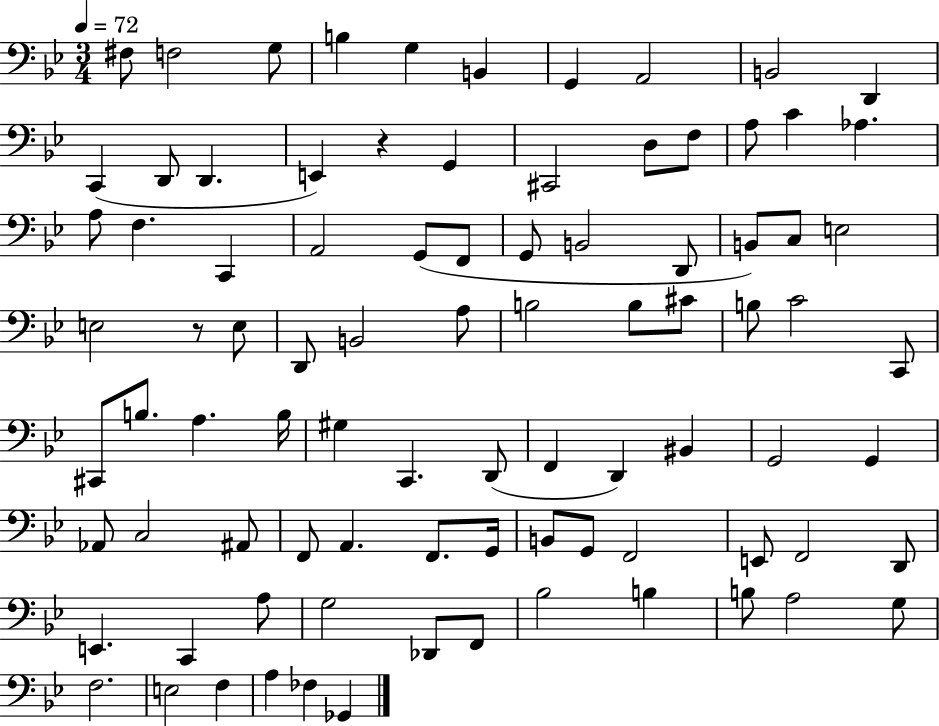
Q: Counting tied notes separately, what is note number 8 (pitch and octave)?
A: A2